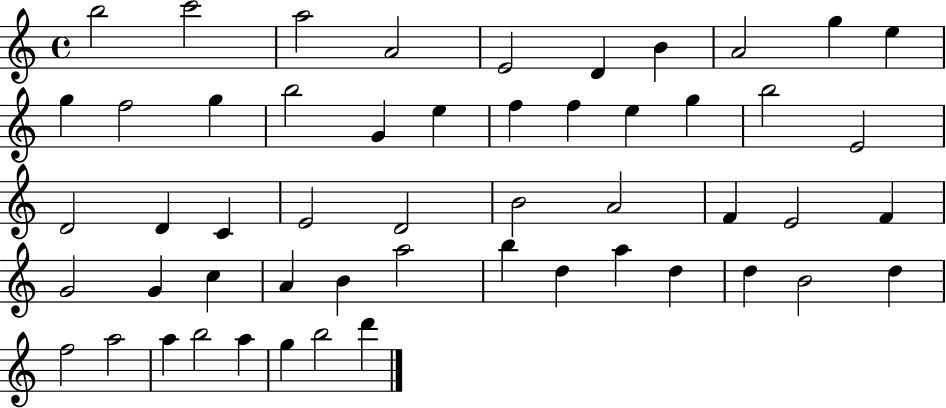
{
  \clef treble
  \time 4/4
  \defaultTimeSignature
  \key c \major
  b''2 c'''2 | a''2 a'2 | e'2 d'4 b'4 | a'2 g''4 e''4 | \break g''4 f''2 g''4 | b''2 g'4 e''4 | f''4 f''4 e''4 g''4 | b''2 e'2 | \break d'2 d'4 c'4 | e'2 d'2 | b'2 a'2 | f'4 e'2 f'4 | \break g'2 g'4 c''4 | a'4 b'4 a''2 | b''4 d''4 a''4 d''4 | d''4 b'2 d''4 | \break f''2 a''2 | a''4 b''2 a''4 | g''4 b''2 d'''4 | \bar "|."
}